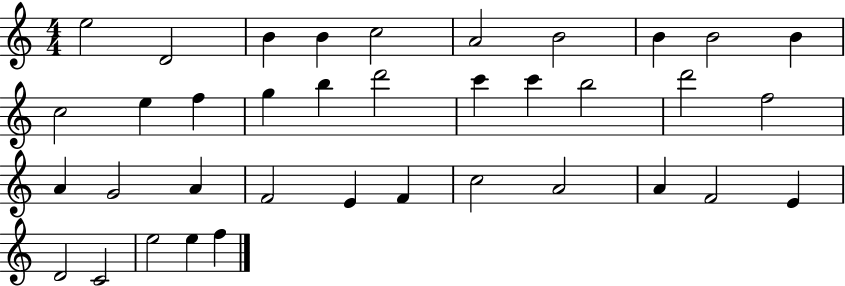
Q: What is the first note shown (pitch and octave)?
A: E5